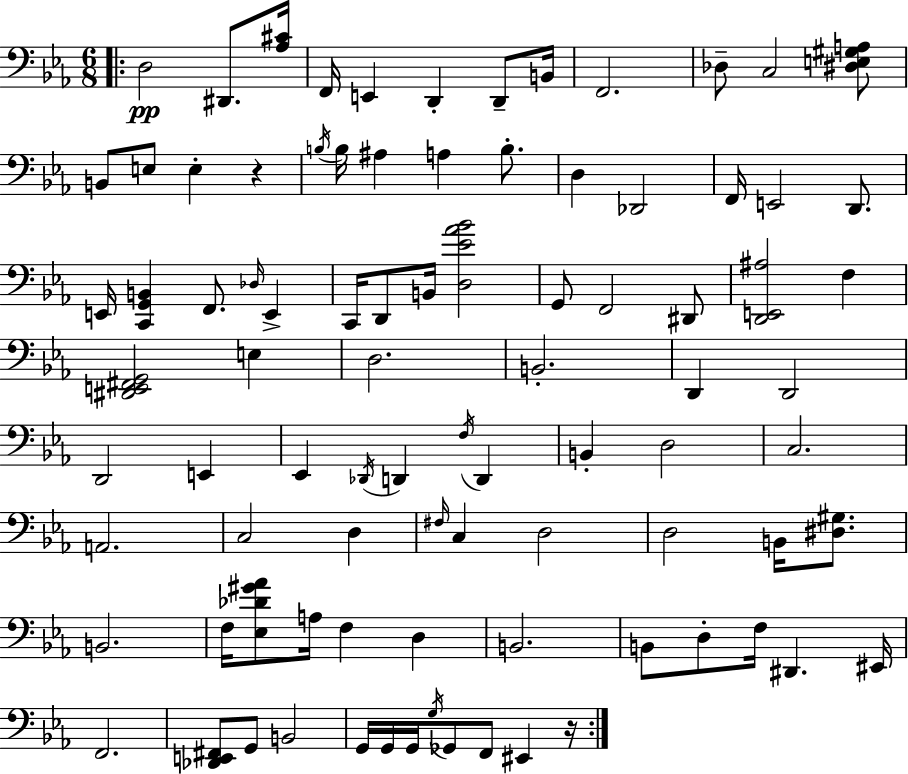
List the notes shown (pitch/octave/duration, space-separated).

D3/h D#2/e. [Ab3,C#4]/s F2/s E2/q D2/q D2/e B2/s F2/h. Db3/e C3/h [D#3,E3,G#3,A3]/e B2/e E3/e E3/q R/q {B3/s} B3/s A#3/q A3/q B3/e. D3/q Db2/h F2/s E2/h D2/e. E2/s [C2,G2,B2]/q F2/e. {Db3/s} E2/q C2/s D2/e B2/s [D3,Eb4,Ab4,Bb4]/h G2/e F2/h D#2/e [D2,E2,A#3]/h F3/q [D#2,E2,F#2,G2]/h E3/q D3/h. B2/h. D2/q D2/h D2/h E2/q Eb2/q {Db2/s} D2/q {F3/s} D2/q B2/q D3/h C3/h. A2/h. C3/h D3/q {F#3/s} C3/q D3/h D3/h B2/s [D#3,G#3]/e. B2/h. F3/s [Eb3,Db4,G#4,Ab4]/e A3/s F3/q D3/q B2/h. B2/e D3/e F3/s D#2/q. E#2/s F2/h. [Db2,E2,F#2]/e G2/e B2/h G2/s G2/s G2/s {G3/s} Gb2/e F2/e E#2/q R/s